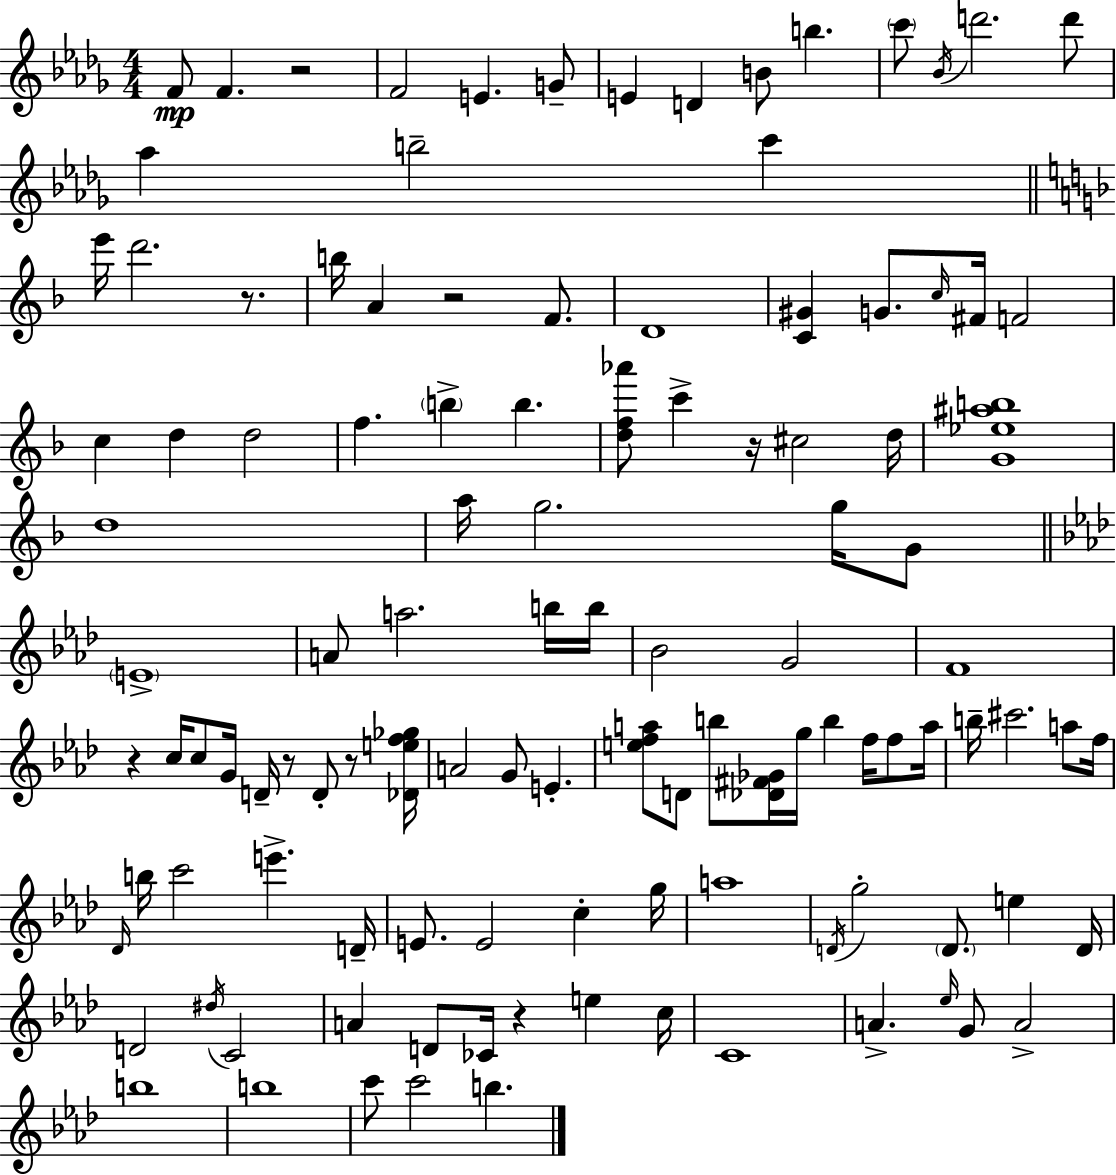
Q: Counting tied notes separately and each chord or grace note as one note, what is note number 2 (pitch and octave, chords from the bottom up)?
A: F4